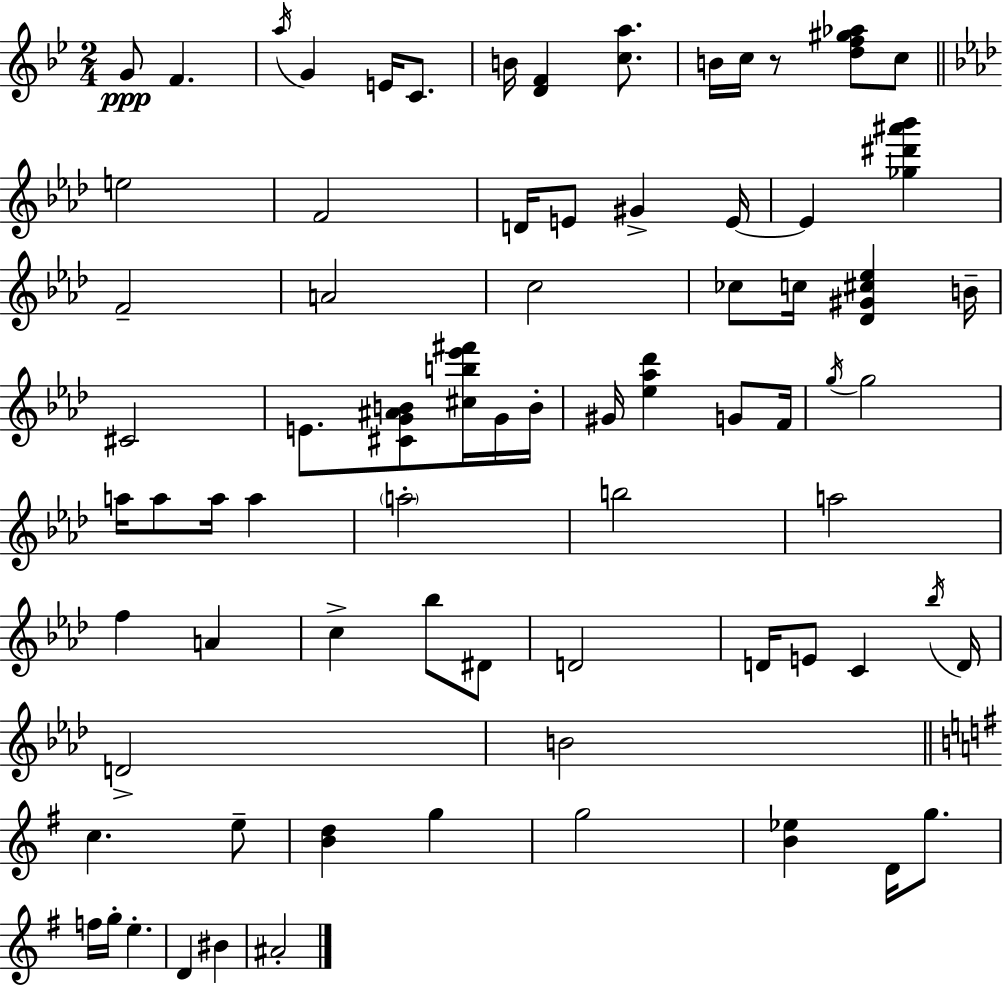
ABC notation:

X:1
T:
M:2/4
L:1/8
K:Bb
!ppp!G F3 | {/a/2} G2 =E/2 C3/2 | =B/2 [DF]2 [ca]3/2 | =B/2 c/2 z [df^g_a] c ||
K:Fm
=e4 | F4 | =D/2 =E !accent!^G2 =E/2- | =E2 [_g^d'^a'b']2 |
!tenuto!F4 | =A4 | c4 | _c =c/2 [D^G^ce]2 !tenuto!=B/2 |
^C4 | =E3/2 [^CG^A=B] [^c=b_e'^f']/2 G/2 .=B/2 | ^G/2 [ead']2 =G F/2 | {/g/2} g4 |
=a/2 =a =a/2 =a2 | .=a4 | =b4 | =a4 |
f2 =A2 | !accent!c2 b ^D | =D4 | =D/2 =E C2 {/b/2} =D/2 |
!accent!=D4 | =B4 ||
K:G
c3 !tenuto!e | [Bd]2 g2 | g4 | [B_e]2 D/2 g3/2 |
=f/2 .g/2 .e3 | D2 ^B2 | .^A4 |]